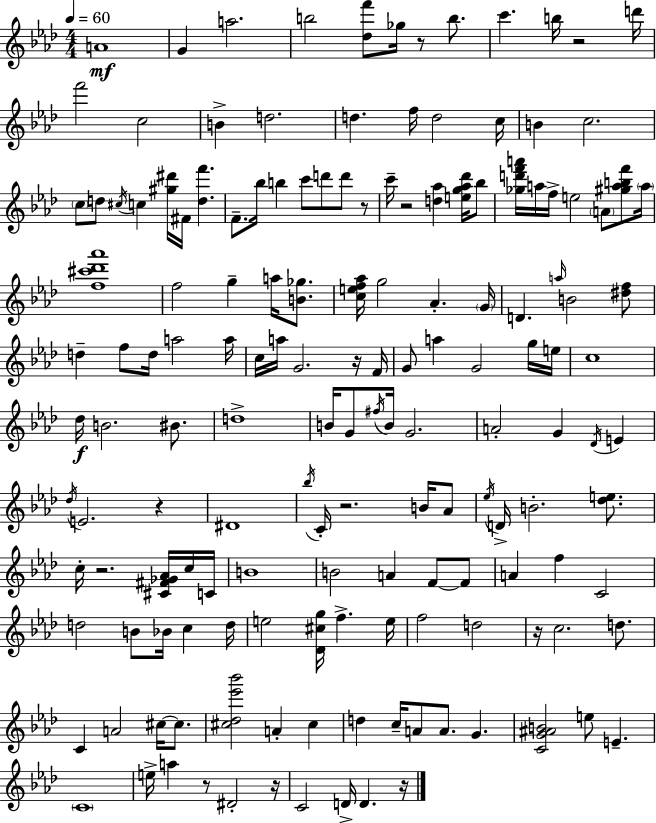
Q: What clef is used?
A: treble